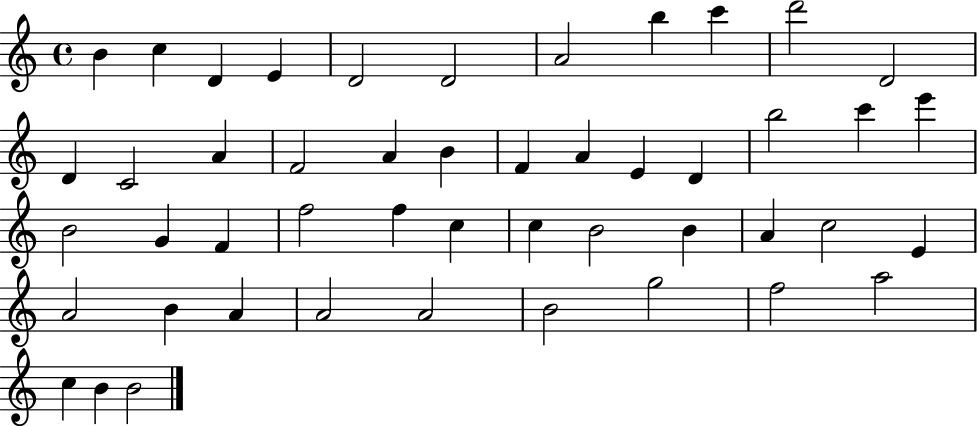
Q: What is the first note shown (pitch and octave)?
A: B4